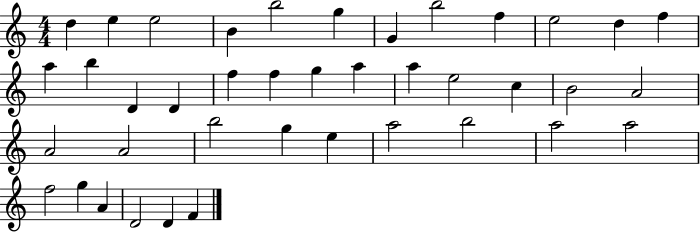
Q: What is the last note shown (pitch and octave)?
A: F4